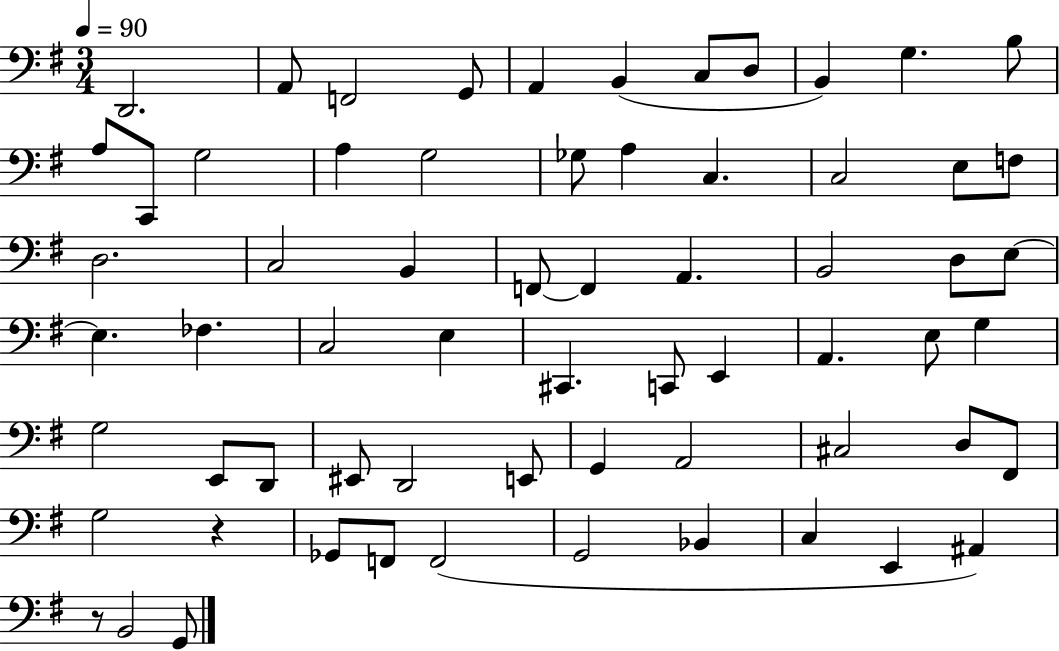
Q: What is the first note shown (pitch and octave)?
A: D2